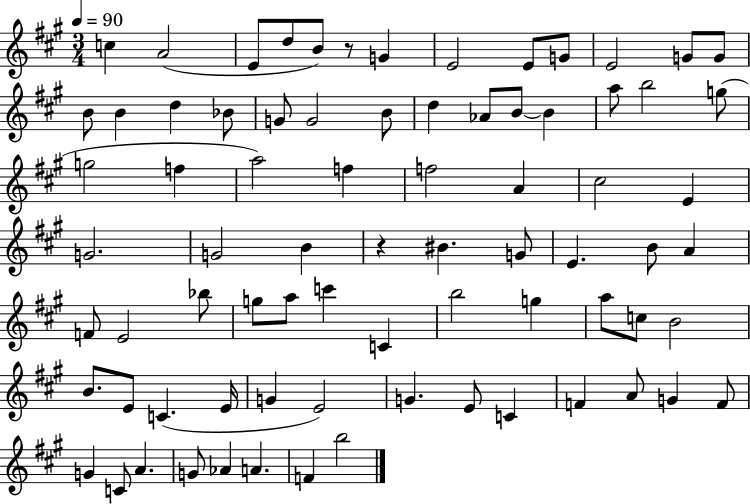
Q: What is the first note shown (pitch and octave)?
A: C5